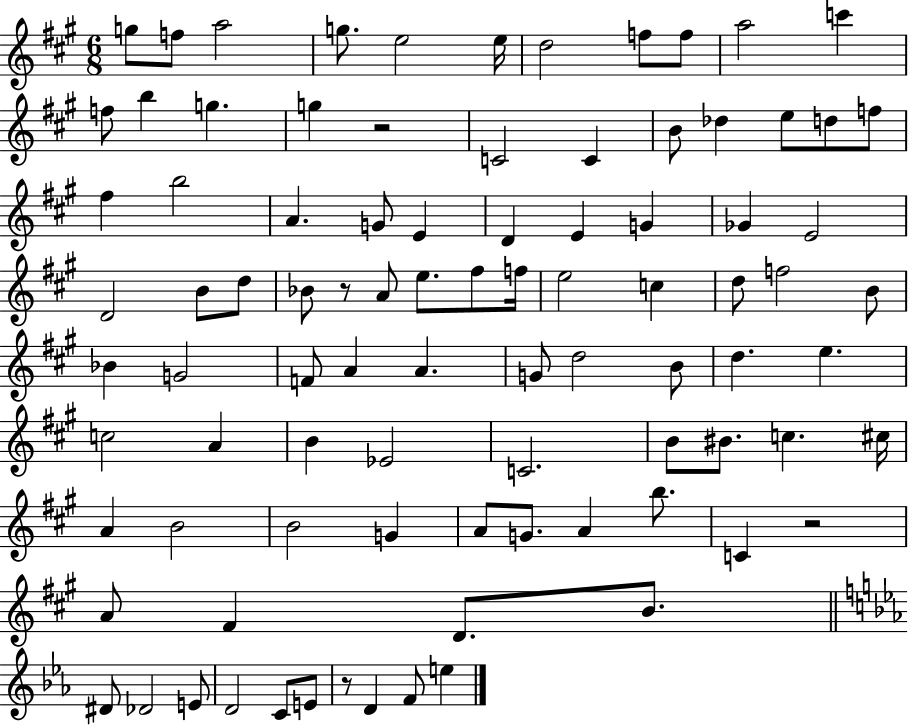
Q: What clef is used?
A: treble